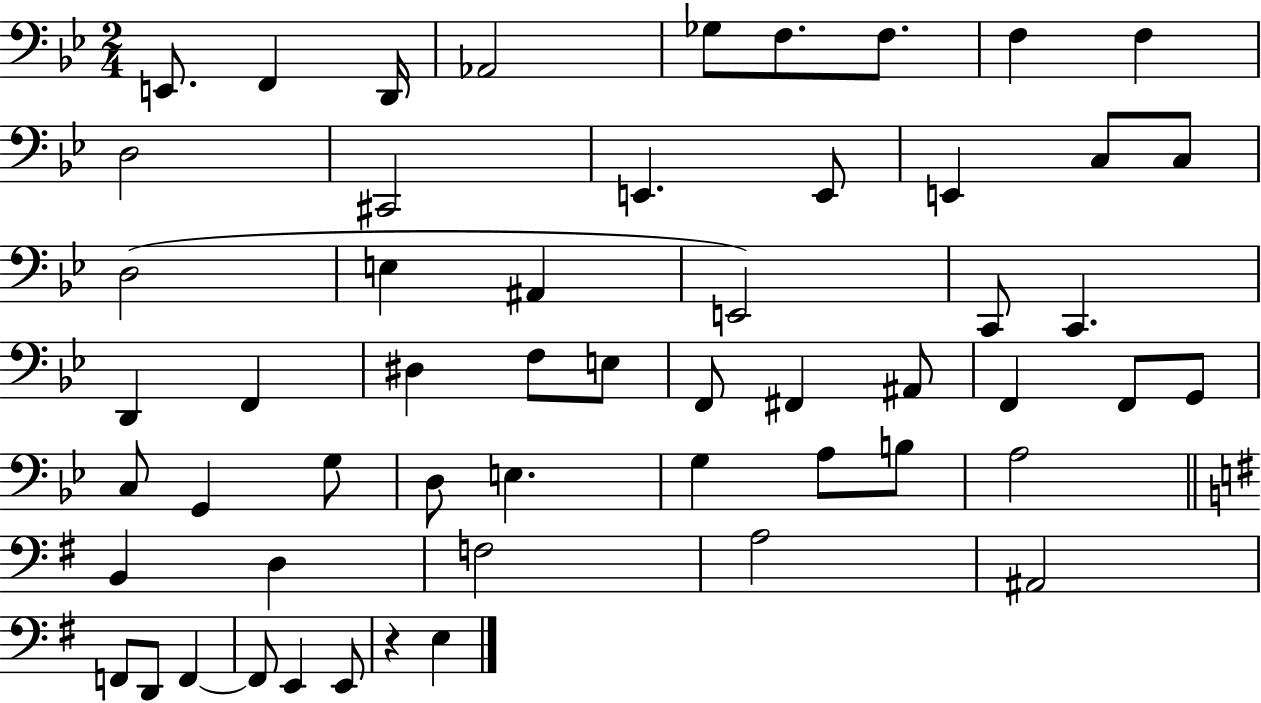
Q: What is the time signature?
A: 2/4